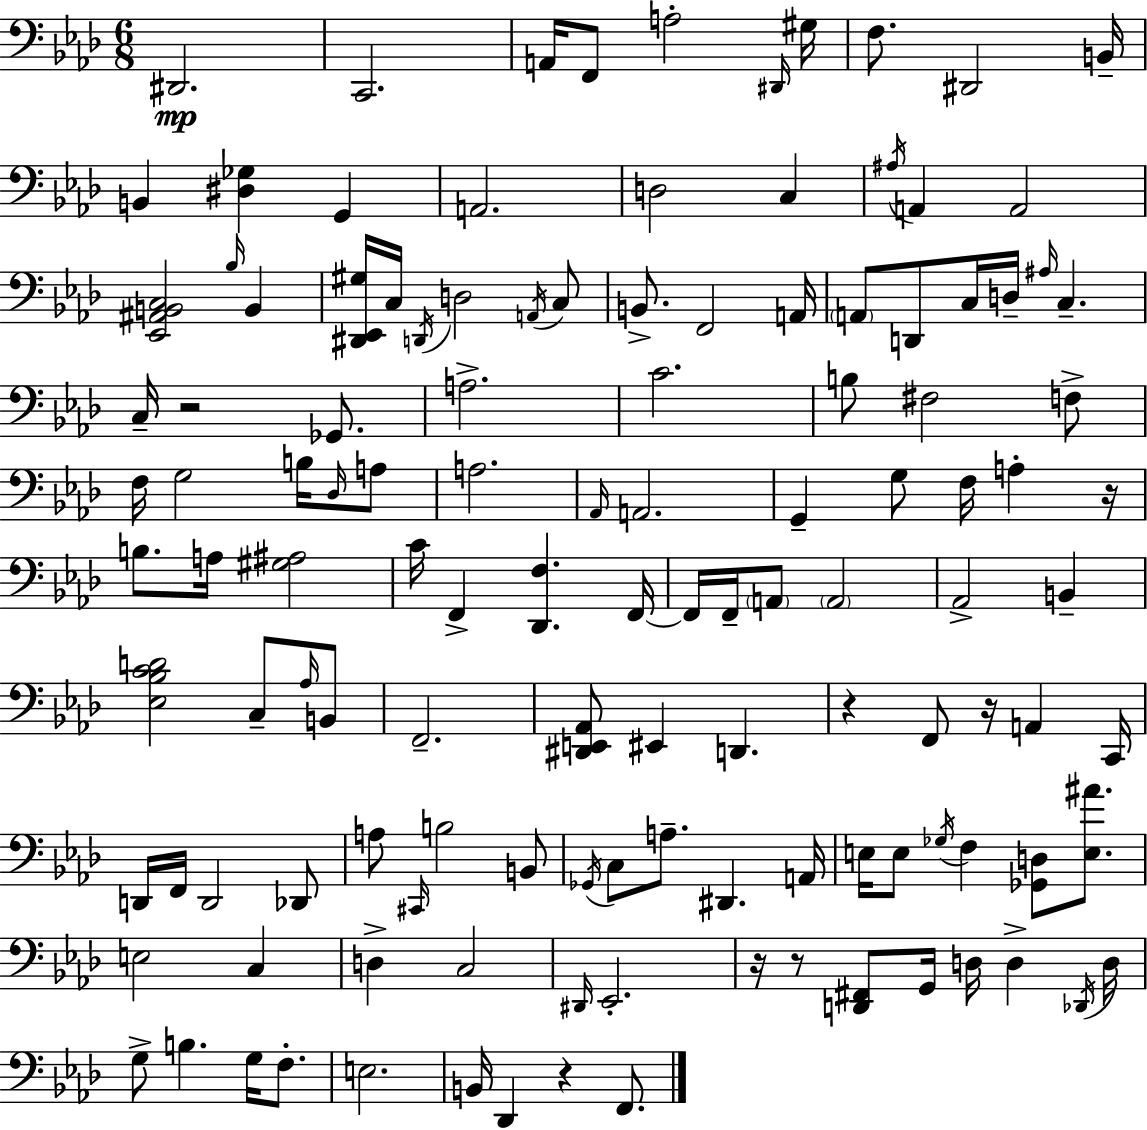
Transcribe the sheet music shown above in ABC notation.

X:1
T:
M:6/8
L:1/8
K:Ab clef=bass
!mp!^D,,6 | C,,6 | =A,,/2 F,, .=A,4 {^D,,/2} ^G,/2 | F,3/2 ^D,,4 !tenuto!=B,,/2 |
=B,,2 [^D,_G,]2 =G,,2 | =A,,6 | =D,4 C,2 | {/^A,/2} =A,,2 =A,,4 |
[E,,^A,,=B,,C,]4 {_B,/2} =B,,2 | [^D,,E,,^G,]/2 C,/2 {/=D,,/2} =D,4 {/=A,,/2} C, | !accent!=B,,3/2 F,,4 =A,,/2 | =A,, =D,, C,/2 !tenuto!=D,/2 {^A,/2} !tenuto!C,3 |
!tenuto!C,/2 z4 _G,,3/2 | !accent!=A,6 | C6 | =B, ^F,4 !accent!=F, |
F,/2 G,4 =B,/2 {D,/2} =A, | =A,6 | {A,,/2} =A,,6 | !tenuto!G,,2 G, F,/2 .=A,2 z/2 |
=B,3/2 =A,/2 [^G,^A,]4 | C/2 !accent!F,,2 [D,,F,]3 F,,/2- | F,,/2 !tenuto!F,,/2 =A,, =A,,4 | !accent!A,,4 !tenuto!=B,,2 |
[E,B,C=D]4 !tenuto!C, {A,/2} =B,, | !tenuto!F,,6 | [^D,,=E,,A,,] ^E,,2 =D,,3 | z2 F,, z/2 =A,,2 C,,/2 |
=D,,/2 F,,/2 =D,,4 _D,, | =A, {^C,,/2} =B,4 =B,, | {/_G,,/2} C, !tenuto!=A,3/2 ^D,,3 =A,,/2 | =E,/2 =E, {/_G,/2} F,2 [_G,,=D,] [=E,^A]3/2 |
=E,4 C,2 | !accent!=D,2 C,4 | {^D,,/2} .E,,6 | z/2 z [=D,,^F,,] G,,/2 =D,/2 !accent!=D,2 {/_D,,/2} =D,/2 |
!accent!G, =B,3 G,/2 .F,3/2 | =E,6 | =B,,/2 D,,2 z2 F,,3/2 |]